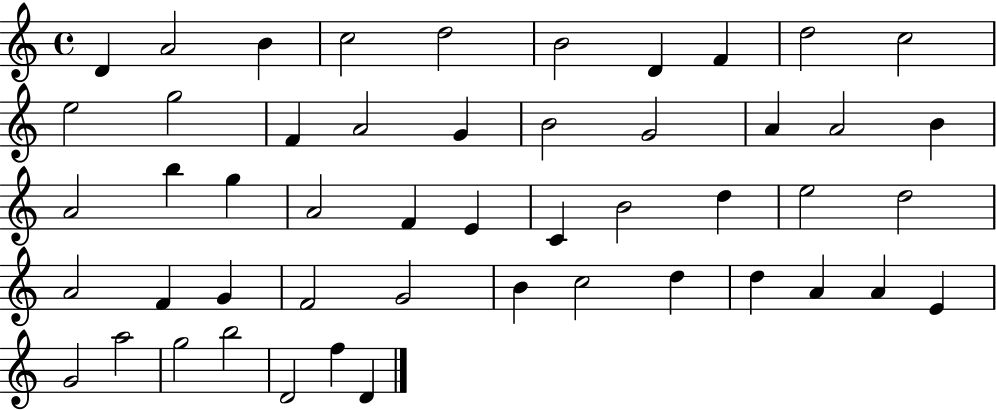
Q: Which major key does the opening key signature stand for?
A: C major